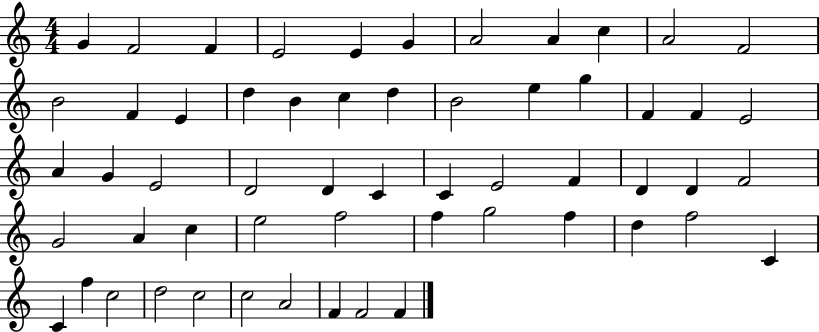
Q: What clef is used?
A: treble